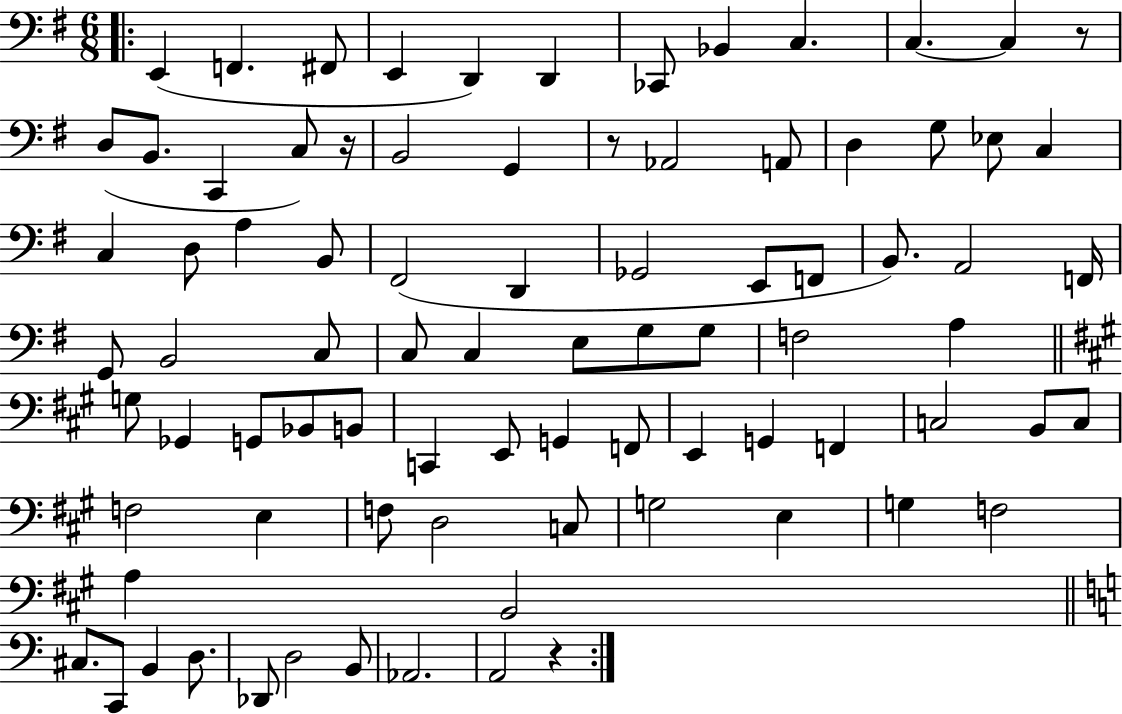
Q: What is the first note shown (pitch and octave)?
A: E2